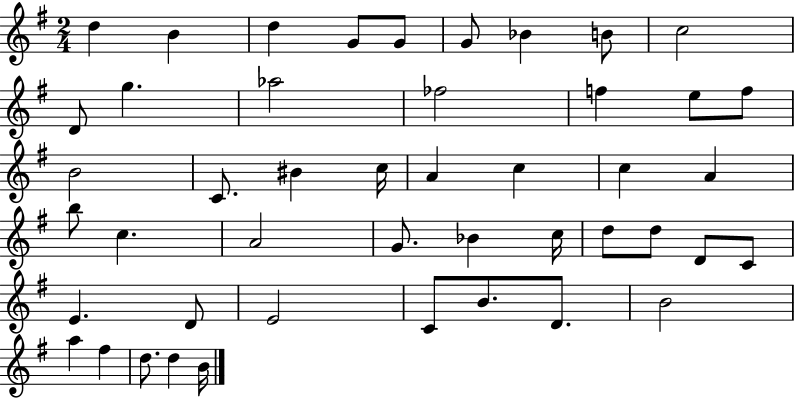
{
  \clef treble
  \numericTimeSignature
  \time 2/4
  \key g \major
  d''4 b'4 | d''4 g'8 g'8 | g'8 bes'4 b'8 | c''2 | \break d'8 g''4. | aes''2 | fes''2 | f''4 e''8 f''8 | \break b'2 | c'8. bis'4 c''16 | a'4 c''4 | c''4 a'4 | \break b''8 c''4. | a'2 | g'8. bes'4 c''16 | d''8 d''8 d'8 c'8 | \break e'4. d'8 | e'2 | c'8 b'8. d'8. | b'2 | \break a''4 fis''4 | d''8. d''4 b'16 | \bar "|."
}